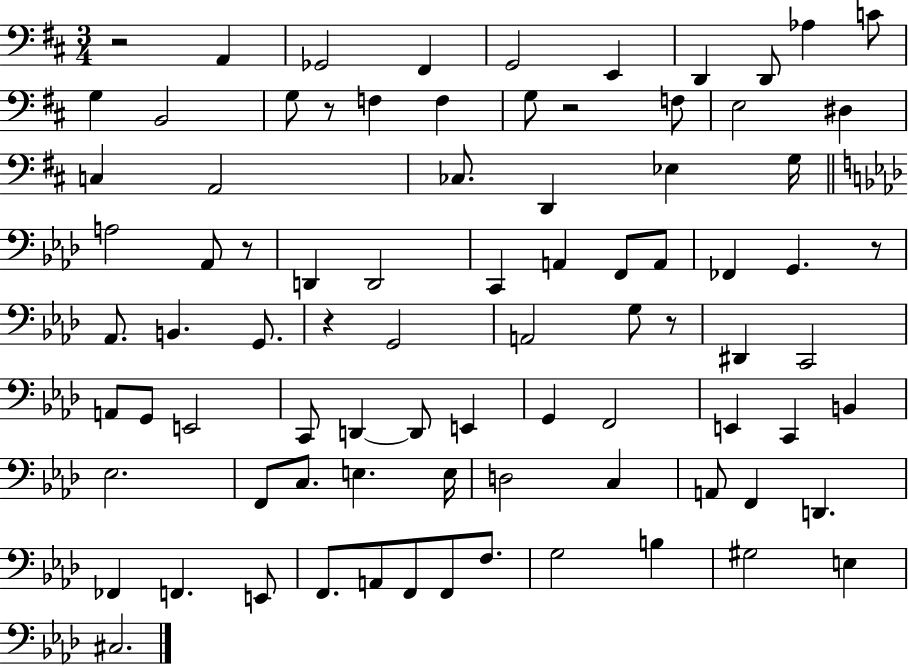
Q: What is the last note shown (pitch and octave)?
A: C#3